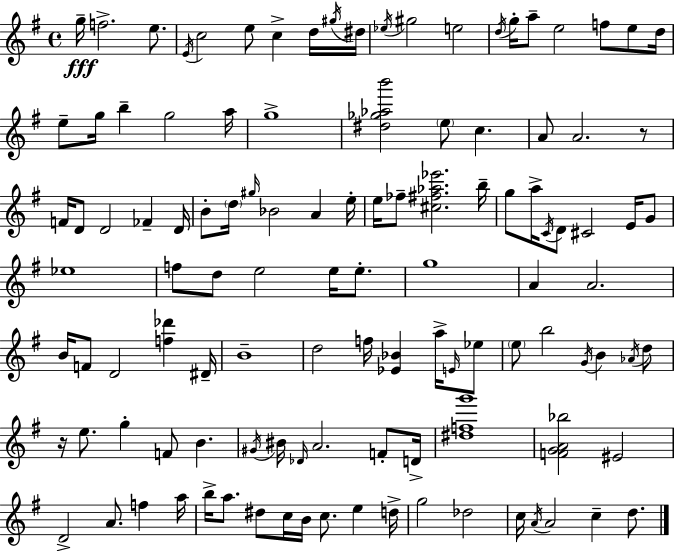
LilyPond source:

{
  \clef treble
  \time 4/4
  \defaultTimeSignature
  \key e \minor
  g''16--\fff f''2.-> e''8. | \acciaccatura { e'16 } c''2 e''8 c''4-> d''16 \acciaccatura { gis''16 } dis''16 | \acciaccatura { ees''16 } gis''2 e''2 | \acciaccatura { d''16 } g''16-. a''8-- e''2 f''8 e''8 d''16 | \break e''8-- g''16 b''4-- g''2 a''16 | g''1-> | <dis'' ges'' aes'' b'''>2 \parenthesize e''8 c''4. | a'8 a'2. r8 | \break f'16 d'8 d'2 fes'4-- d'16 | b'8-. \parenthesize d''16 \grace { gis''16 } bes'2 a'4 e''16-. | e''16 fes''8-- <cis'' fis'' aes'' ees'''>2. b''16-- | g''8 a''16-> \acciaccatura { c'16 } d'8 cis'2 e'16 g'8 | \break ees''1 | f''8 d''8 e''2 e''16 e''8.-. | g''1 | a'4 a'2. | \break b'16 f'8 d'2 <f'' des'''>4 dis'16-- | b'1-- | d''2 f''16 <ees' bes'>4 a''16-> \grace { e'16 } ees''8 | \parenthesize e''8 b''2 \acciaccatura { g'16 } b'4 \acciaccatura { aes'16 } d''8 | \break r16 e''8. g''4-. f'8 b'4. | \acciaccatura { gis'16 } bis'16 \grace { des'16 } a'2. f'8-. d'16-> | <dis'' f'' g'''>1 | <f' g' a' bes''>2 eis'2 | \break d'2-> a'8. f''4 a''16 | b''16-> a''8. dis''8 c''16 b'16 c''8. e''4 d''16-> | g''2 des''2 | c''16 \acciaccatura { a'16 } a'2 c''4-- d''8. | \break \bar "|."
}